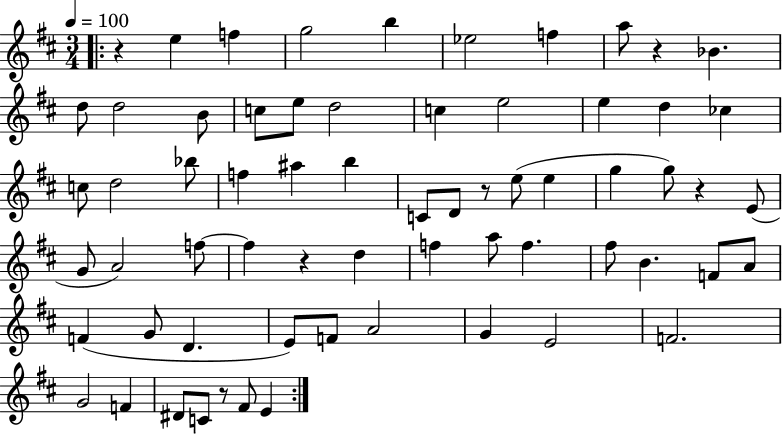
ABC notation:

X:1
T:
M:3/4
L:1/8
Q:1/4=100
K:D
|: z2 e2 =f2 | g4 b2 | _e4 =f2 | a z2 _B3 |
d d4 B | =c e d4 | =c2 e4 | e2 d2 _c2 |
=c d4 _b | =f2 ^a2 b2 | =C D z (e e2 | g2 g) z2 (E |
G A4) =f- | =f2 z2 d2 | =f2 a =f3 | f B3 =F A |
(=F2 G D3 | E) =F A4 | G2 E4 | =F6 |
G4 =F2 | ^D =C z F E2 :|